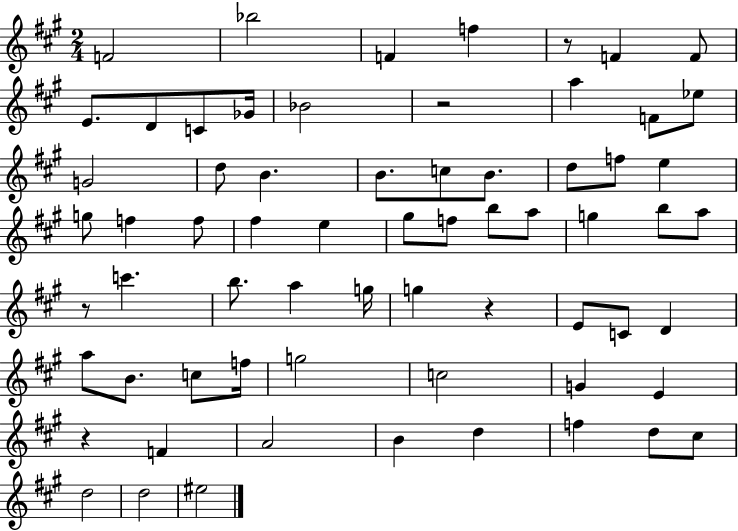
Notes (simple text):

F4/h Bb5/h F4/q F5/q R/e F4/q F4/e E4/e. D4/e C4/e Gb4/s Bb4/h R/h A5/q F4/e Eb5/e G4/h D5/e B4/q. B4/e. C5/e B4/e. D5/e F5/e E5/q G5/e F5/q F5/e F#5/q E5/q G#5/e F5/e B5/e A5/e G5/q B5/e A5/e R/e C6/q. B5/e. A5/q G5/s G5/q R/q E4/e C4/e D4/q A5/e B4/e. C5/e F5/s G5/h C5/h G4/q E4/q R/q F4/q A4/h B4/q D5/q F5/q D5/e C#5/e D5/h D5/h E#5/h